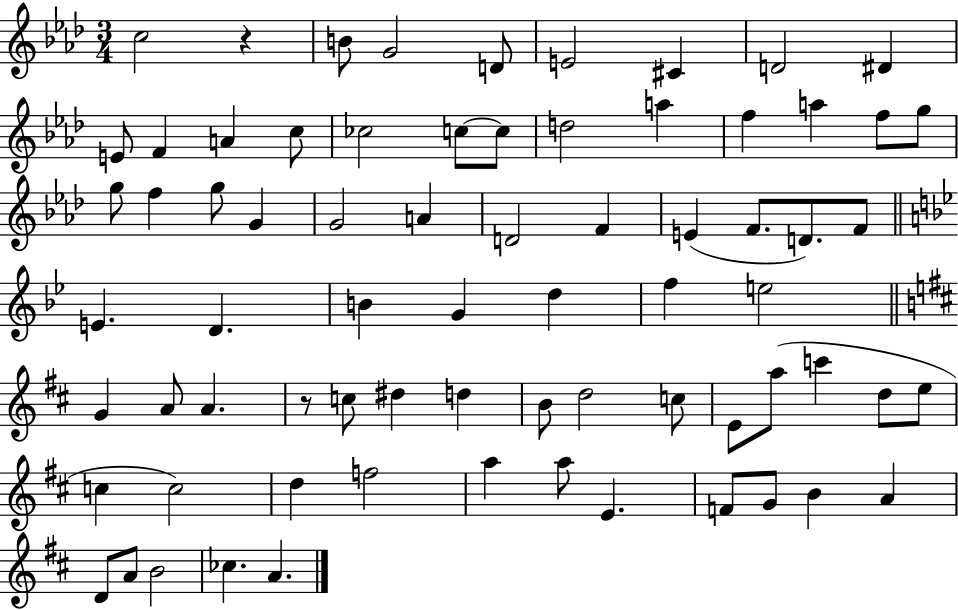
X:1
T:
M:3/4
L:1/8
K:Ab
c4 z2 | =B G4 =D | =E4 ^C2 | =D4 ^D2 |
=E F2 =A2 c | _c4 =c- =c | =d4 =a2 | f2 =a2 f g |
g f2 g G2 | G4 =A2 | =D4 F2 | (=E2 F3/2 =D3/2) F ||
K:Bb
=E3 D3 | =B2 G2 d2 | f2 =e4 ||
K:Bm
G2 A A3 | z =c ^d2 =d2 | B d4 =c | E (a =c'2 d e |
=c2 =c4) | d2 =f4 | a2 a E3 | =F G B2 A2 |
D A B4 | _c3 A3 |]